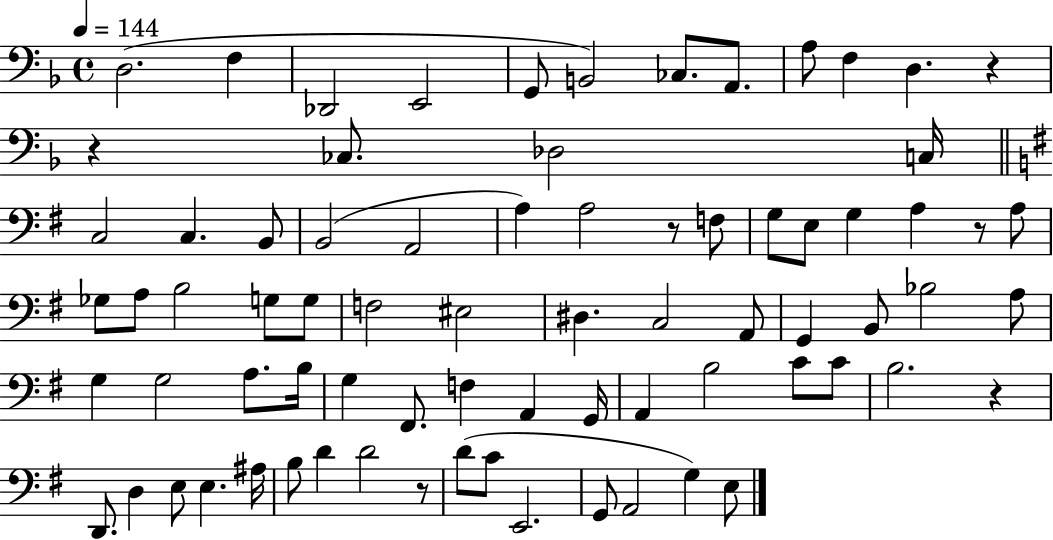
{
  \clef bass
  \time 4/4
  \defaultTimeSignature
  \key f \major
  \tempo 4 = 144
  d2.( f4 | des,2 e,2 | g,8 b,2) ces8. a,8. | a8 f4 d4. r4 | \break r4 ces8. des2 c16 | \bar "||" \break \key g \major c2 c4. b,8 | b,2( a,2 | a4) a2 r8 f8 | g8 e8 g4 a4 r8 a8 | \break ges8 a8 b2 g8 g8 | f2 eis2 | dis4. c2 a,8 | g,4 b,8 bes2 a8 | \break g4 g2 a8. b16 | g4 fis,8. f4 a,4 g,16 | a,4 b2 c'8 c'8 | b2. r4 | \break d,8. d4 e8 e4. ais16 | b8 d'4 d'2 r8 | d'8( c'8 e,2. | g,8 a,2 g4) e8 | \break \bar "|."
}